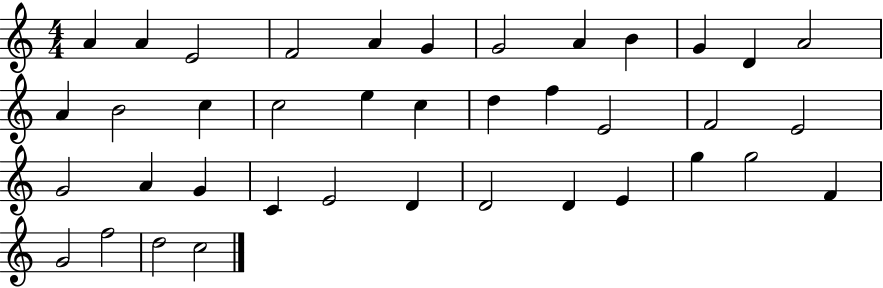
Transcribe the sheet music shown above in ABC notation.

X:1
T:
M:4/4
L:1/8
K:C
A2 A2 E4 | F4 A2 G2 | G4 A2 B2 | G2 D2 A4 |
A2 B4 c2 | c4 e2 c2 | d2 f2 E4 | F4 E4 |
G4 A2 G2 | C2 E4 D2 | D4 D2 E2 | g2 g4 F2 |
G4 f4 | d4 c4 |]